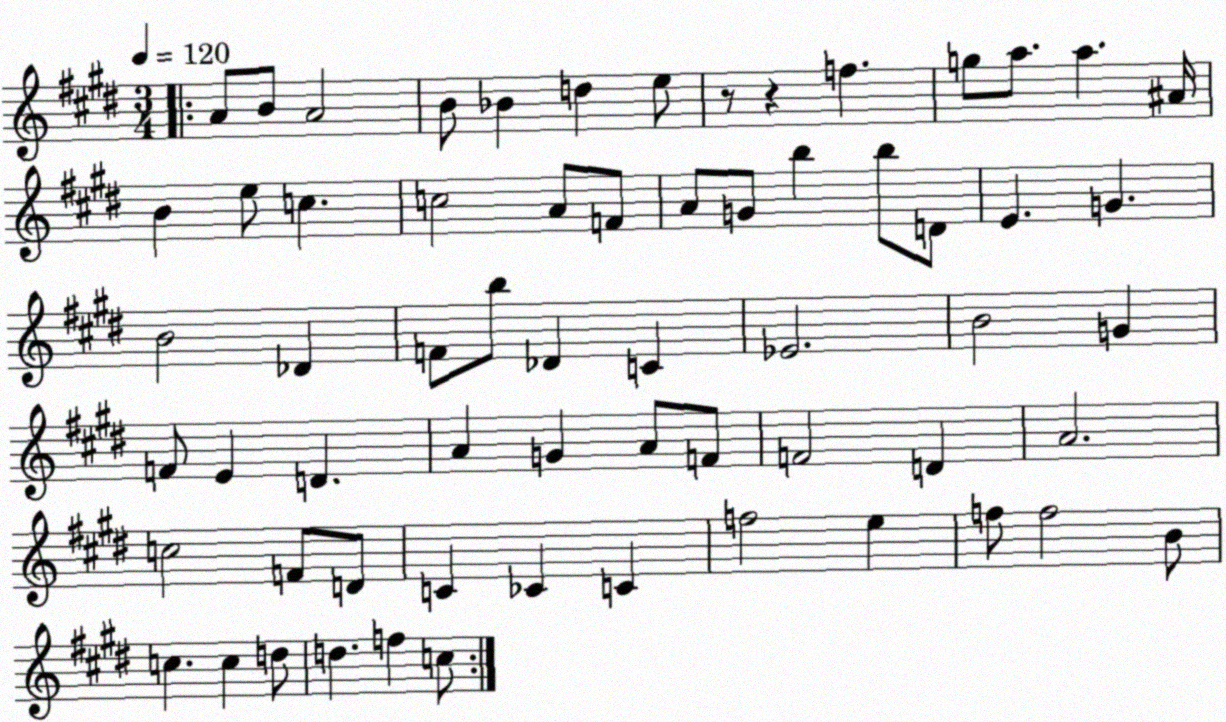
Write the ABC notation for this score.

X:1
T:
M:3/4
L:1/8
Q:1/4=120
K:E
|: A B A4 | B _B2 =d2 e | z z2 =f3 | =g a3/2 a3 ^A/2 |
B2 e =c3 | =c4 A =F | A =G b2 b =D | E3 =G3 |
B4 _D2 | =F b _D2 =C2 | _E6 | B4 =G2 |
=F E2 =D3 | A2 =G2 A =F | =F4 =D2 | A6 |
=c4 =F =D | =C2 _C2 =C2 | =f4 e2 | =f =f4 B |
=c3 =c2 =d | =d3 =f2 =c :|